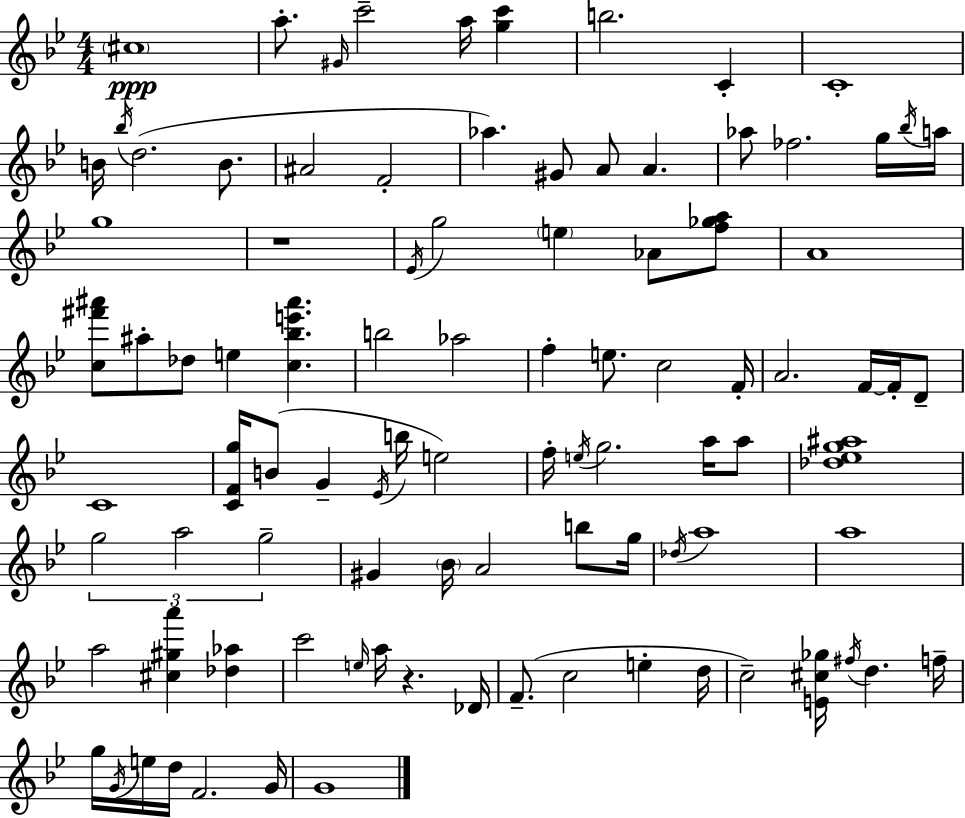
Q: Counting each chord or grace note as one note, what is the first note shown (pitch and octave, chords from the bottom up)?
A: C#5